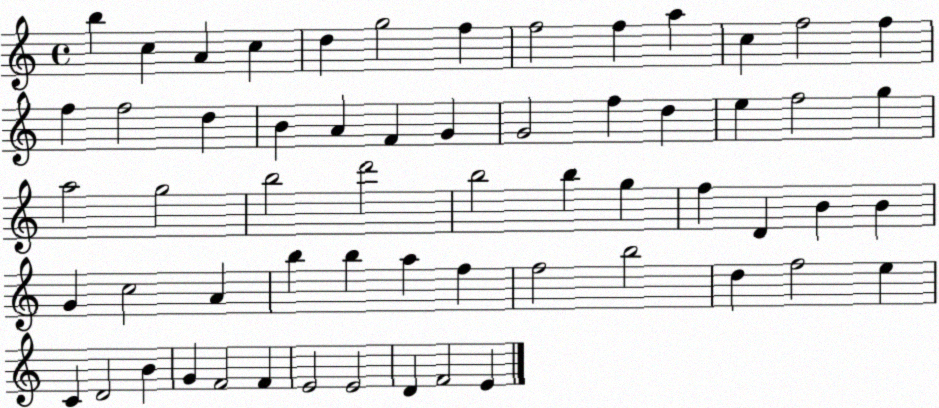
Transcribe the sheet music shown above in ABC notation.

X:1
T:
M:C
L:1/8
K:C
b2 c2 A2 c2 | d2 g4 f2 | f4 f2 a2 | c2 f4 f2 |
f2 f4 d2 | B2 A2 F2 G2 | G4 f2 d2 | e2 f4 g2 |
a4 g4 | b4 d'4 | b4 b2 g2 | f2 D2 B2 B2 |
G2 c4 A2 | b2 b2 a2 f2 | f4 b4 | d2 f4 e2 |
C2 D4 B2 | G2 F4 F2 | E4 E4 | D2 F4 E2 |]